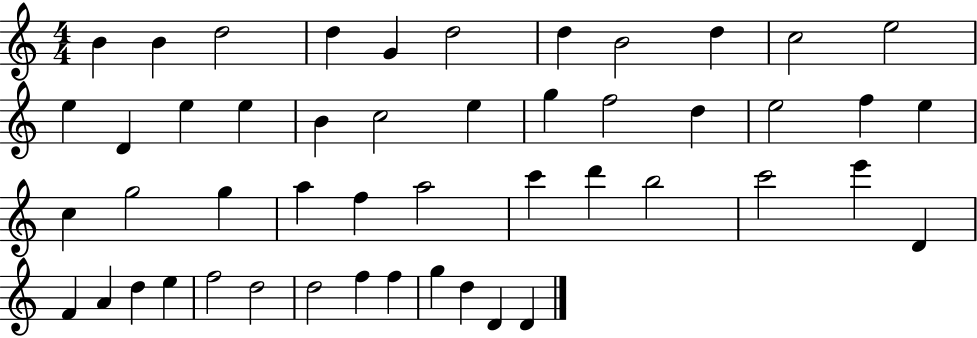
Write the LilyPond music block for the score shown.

{
  \clef treble
  \numericTimeSignature
  \time 4/4
  \key c \major
  b'4 b'4 d''2 | d''4 g'4 d''2 | d''4 b'2 d''4 | c''2 e''2 | \break e''4 d'4 e''4 e''4 | b'4 c''2 e''4 | g''4 f''2 d''4 | e''2 f''4 e''4 | \break c''4 g''2 g''4 | a''4 f''4 a''2 | c'''4 d'''4 b''2 | c'''2 e'''4 d'4 | \break f'4 a'4 d''4 e''4 | f''2 d''2 | d''2 f''4 f''4 | g''4 d''4 d'4 d'4 | \break \bar "|."
}